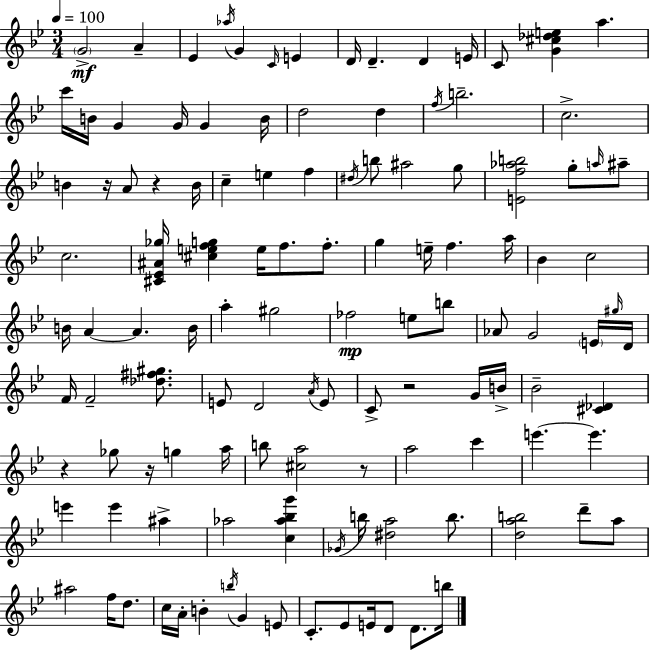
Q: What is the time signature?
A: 3/4